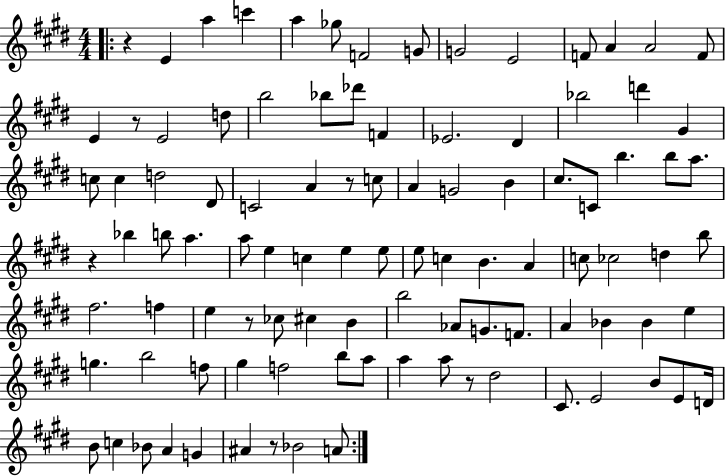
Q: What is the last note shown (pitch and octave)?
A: A4